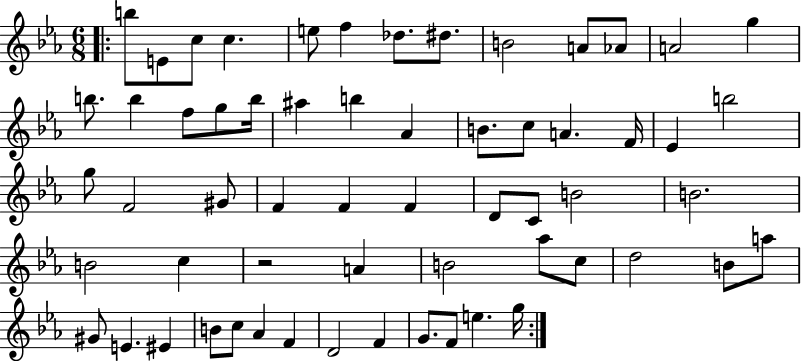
{
  \clef treble
  \numericTimeSignature
  \time 6/8
  \key ees \major
  \repeat volta 2 { \bar ".|:" b''8 e'8 c''8 c''4. | e''8 f''4 des''8. dis''8. | b'2 a'8 aes'8 | a'2 g''4 | \break b''8. b''4 f''8 g''8 b''16 | ais''4 b''4 aes'4 | b'8. c''8 a'4. f'16 | ees'4 b''2 | \break g''8 f'2 gis'8 | f'4 f'4 f'4 | d'8 c'8 b'2 | b'2. | \break b'2 c''4 | r2 a'4 | b'2 aes''8 c''8 | d''2 b'8 a''8 | \break gis'8 e'4. eis'4 | b'8 c''8 aes'4 f'4 | d'2 f'4 | g'8. f'8 e''4. g''16 | \break }
}